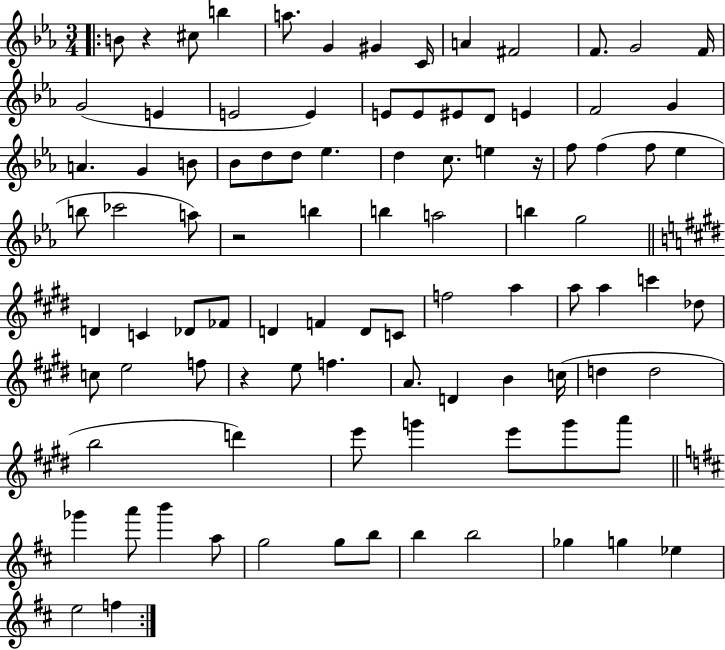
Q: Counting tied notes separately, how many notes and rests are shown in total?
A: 95